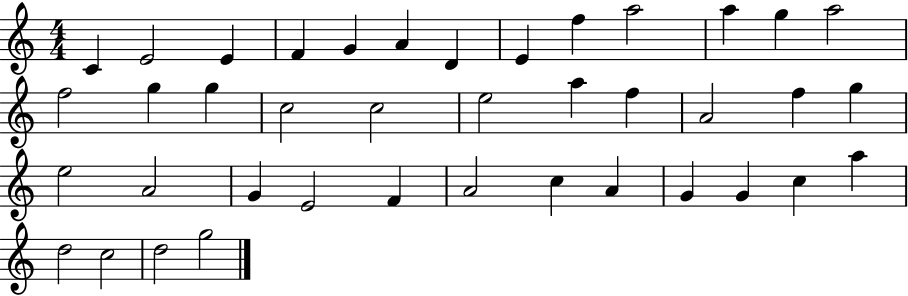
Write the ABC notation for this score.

X:1
T:
M:4/4
L:1/8
K:C
C2 E4 E2 | F2 G2 A2 D2 | E2 f2 a4 | a2 g2 a4 |
f4 g2 g2 | c4 c4 | e4 a2 f2 | A4 f2 g2 |
e4 A4 | G2 E4 F2 | A4 c2 A2 | G2 G2 c2 a2 |
d4 c4 | d4 g4 |]